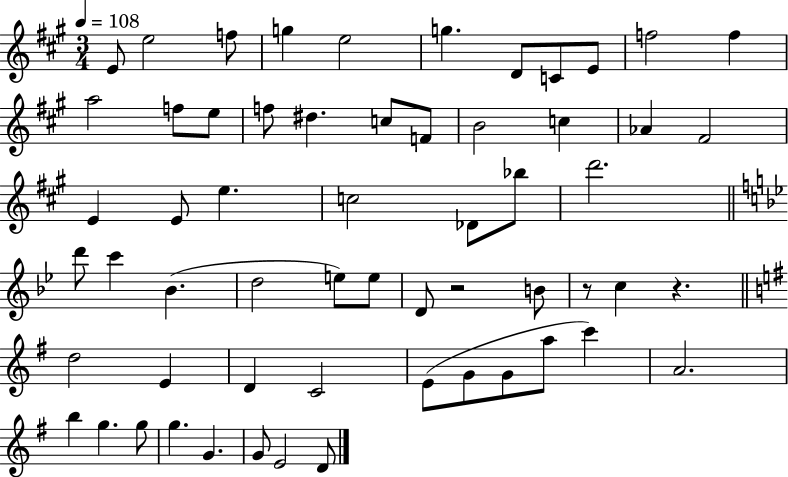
E4/e E5/h F5/e G5/q E5/h G5/q. D4/e C4/e E4/e F5/h F5/q A5/h F5/e E5/e F5/e D#5/q. C5/e F4/e B4/h C5/q Ab4/q F#4/h E4/q E4/e E5/q. C5/h Db4/e Bb5/e D6/h. D6/e C6/q Bb4/q. D5/h E5/e E5/e D4/e R/h B4/e R/e C5/q R/q. D5/h E4/q D4/q C4/h E4/e G4/e G4/e A5/e C6/q A4/h. B5/q G5/q. G5/e G5/q. G4/q. G4/e E4/h D4/e